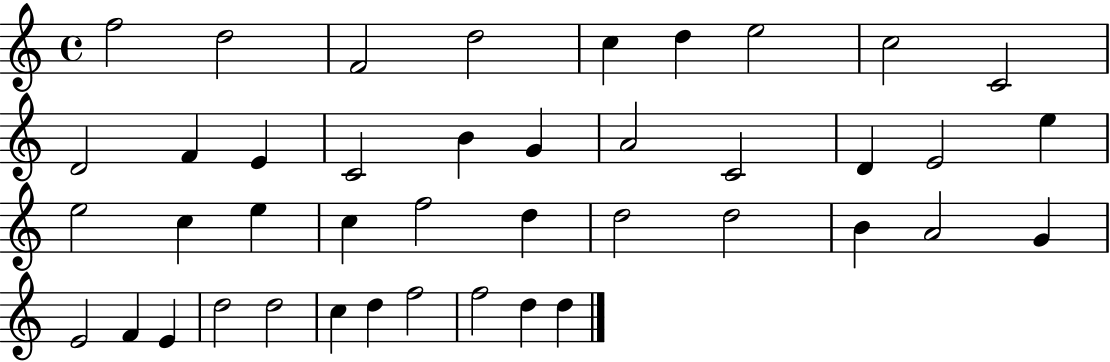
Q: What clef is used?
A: treble